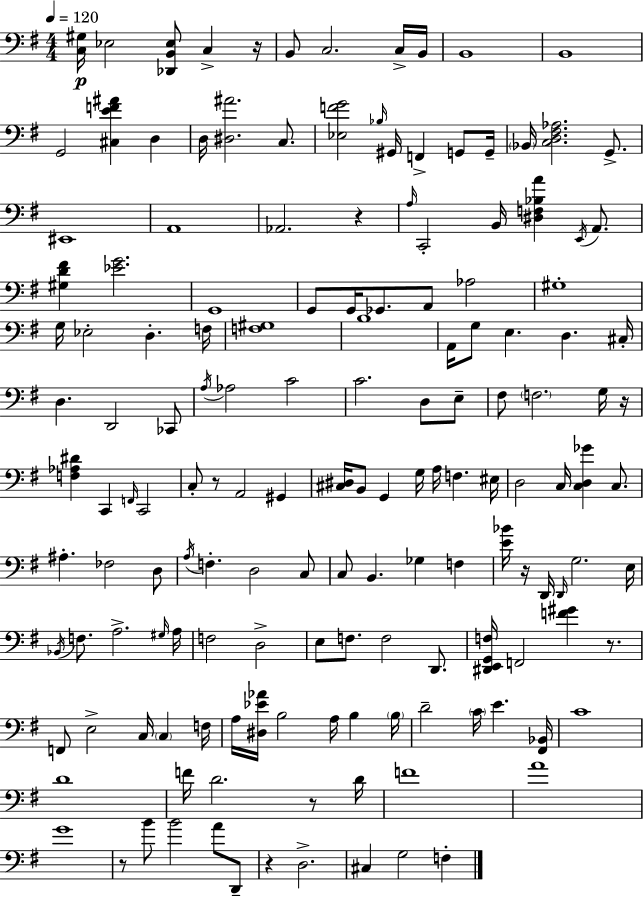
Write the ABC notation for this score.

X:1
T:
M:4/4
L:1/8
Q:1/4=120
K:G clef=bass
!p![C,^G,]/2 _E,4 [_D,,B,,_E,] !accent!C,2 z/2 | B,, C,6 !accent!C,/2 B,,/2 | B,,8 | B,,8 |
G,,4 [^C,E=F^A]2 D,2 | D,/2 [^D,^A]6 C,3/2 | [_E,=FG]4 {_B,/2} ^G,,/2 !accent!=F,,2 =G,, !tenuto!=G,,/2 | _B,,/2 [C,D,F,_A,]6 !accent!G,,3/2 |
^E,,8 | A,,8 | _A,,6 z2 | {A,/2} .C,,4 B,,/2 [^D,=F,_B,A]2 {/E,,/2} A,,3/2 |
[^G,DF]2 [_E=G]6 | G,,8 | G,, G,,/2 _G,,3/2 A,, _A,4 | .^G,8 |
G,/2 ._E,4 .D,3 =F,/2 | [=F,^G,]8 | B,8 | A,,/2 G, E,3 D,3 .^C,/2 |
D,3 D,,4 _C,, | {/A,/2} _A,4 C4 | C6 D, !tenuto!E, | F, =F,6 G,/2 z/2 |
[=F,_A,^D]2 C,,2 {=F,,/2} C,,4 | .C, z A,,4 ^G,,2 | [^C,^D,]/2 B,, G,,2 G,/2 A,/2 =F,3 ^E,/2 | D,4 C,/2 [C,D,_G]2 C,3/2 |
.^A,3 _F,4 D, | {/A,/2} .=F,3 D,4 C, | C, B,,3 _G,2 =F,2 | [E_B]/2 z/2 D,,/2 {D,,/2} G,6 E,/2 |
{/_B,,/2} =F,3/2 !accent!A,6 {^G,/2} A,/2 | =F,4 !accent!D,4 | E, =F,3/2 =F,4 D,,3/2 | [^D,,E,,G,,=F,]/2 =F,,4 [=F^G]2 z3/2 |
=F,, !accent!E,4 C,/2 C,2 =F,/2 | A,/2 [^D,_E_A]/2 B,4 =A,/2 B,2 B,/2 | !tenuto!D4 C/2 E3 [F,,_B,,]/2 | C8 |
D8 | =F/2 D6 z D/2 | =F8 | A8 |
G8 | z B B4 A !tenuto!D,, | z2 !accent!D,6 | ^C,2 G,4 .=F,2 |]